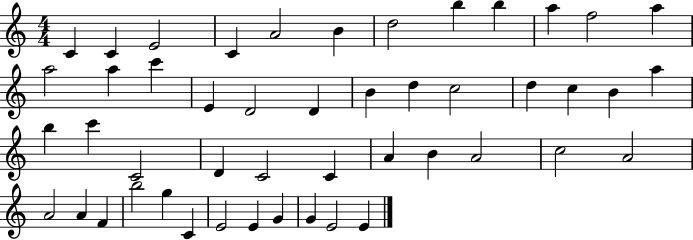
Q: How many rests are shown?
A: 0